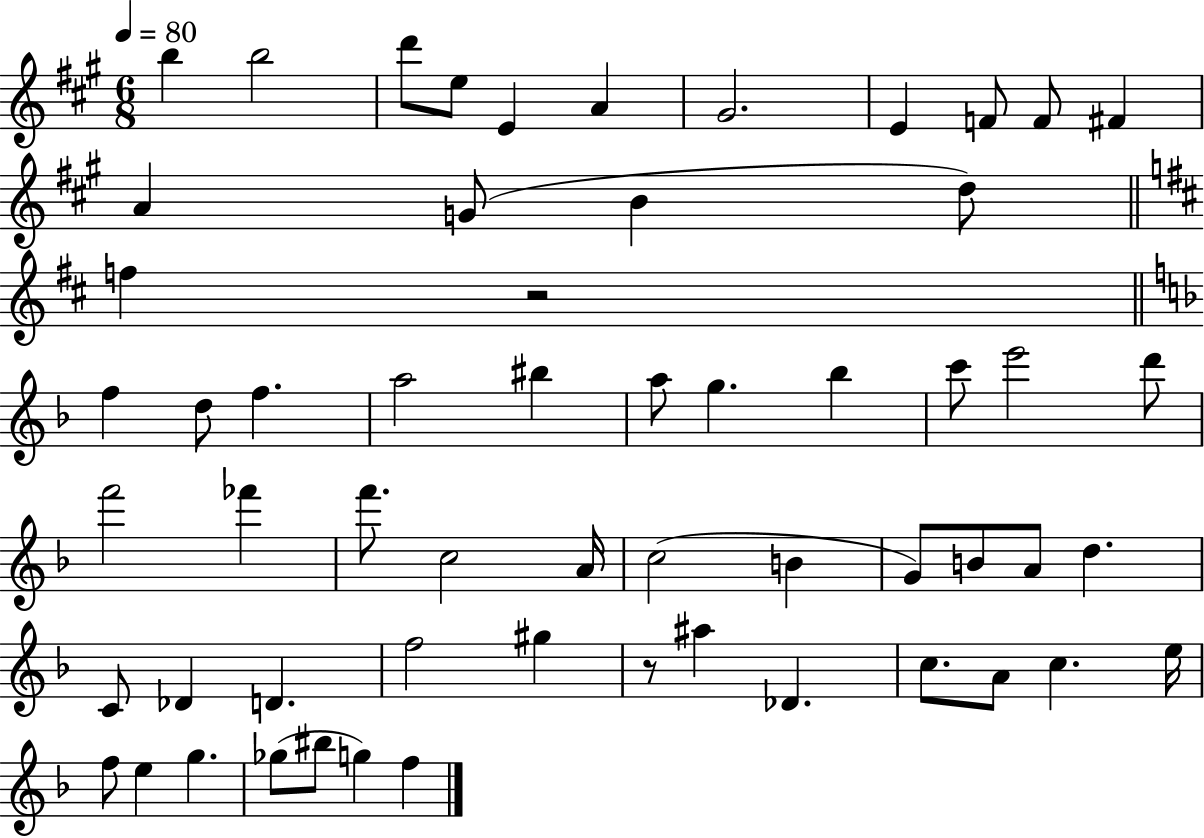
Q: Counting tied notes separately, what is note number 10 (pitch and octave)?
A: F4